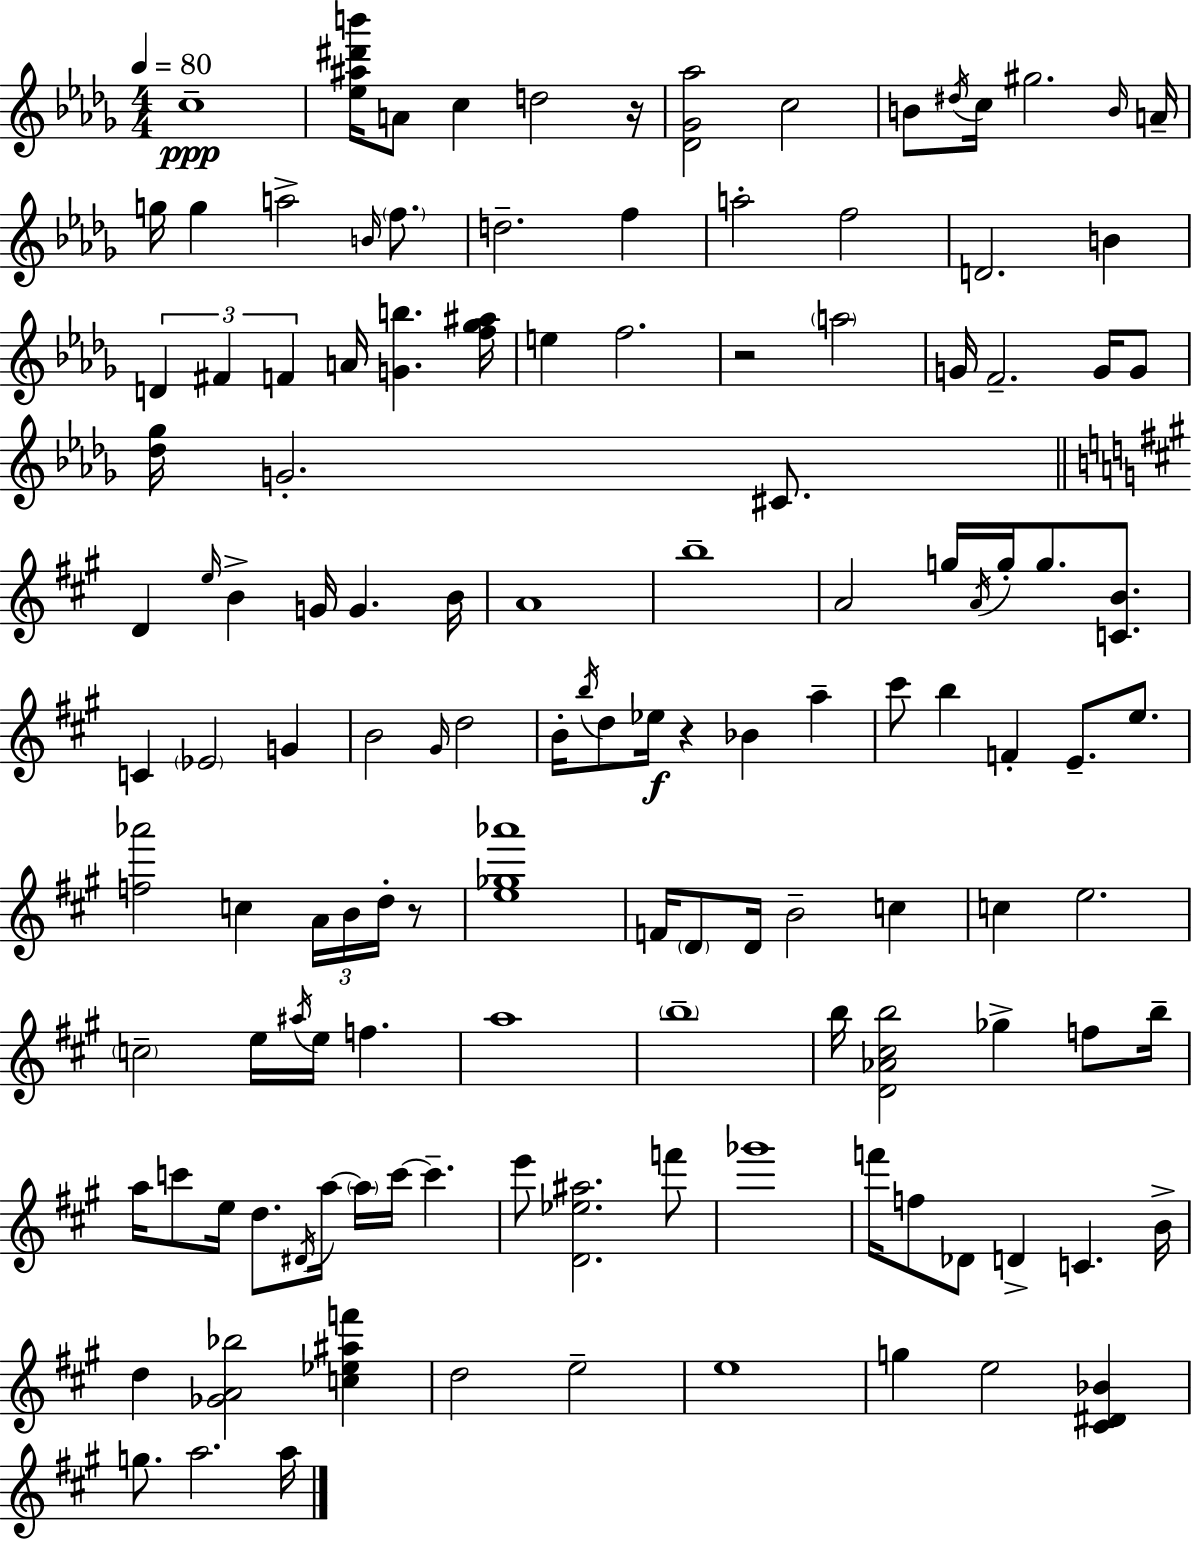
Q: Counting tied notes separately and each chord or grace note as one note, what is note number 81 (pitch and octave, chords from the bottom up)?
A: B4